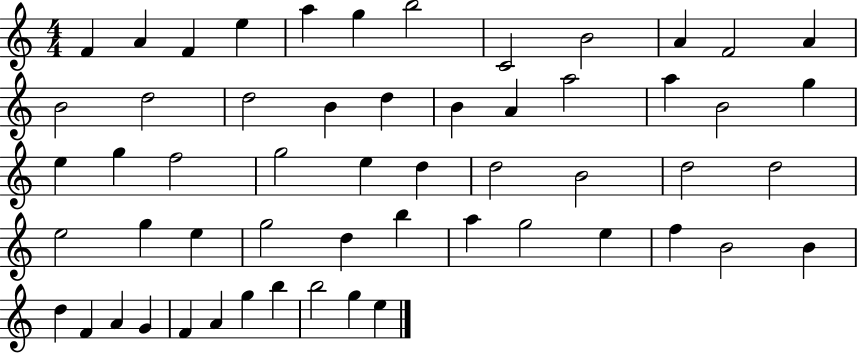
X:1
T:
M:4/4
L:1/8
K:C
F2 A2 F2 e2 | a2 g2 b4 | C4 B4 | A2 F4 A2 |
B4 d4 | d4 B2 d2 | B2 A2 a4 | a2 B4 g2 |
e2 g2 f4 | g4 e2 d2 | d4 B4 | d4 d4 |
e4 g2 e2 | g4 d2 b2 | a2 g4 e2 | f2 B4 B2 |
d2 F2 A2 G2 | F2 A2 g2 b2 | b4 g2 e2 |]